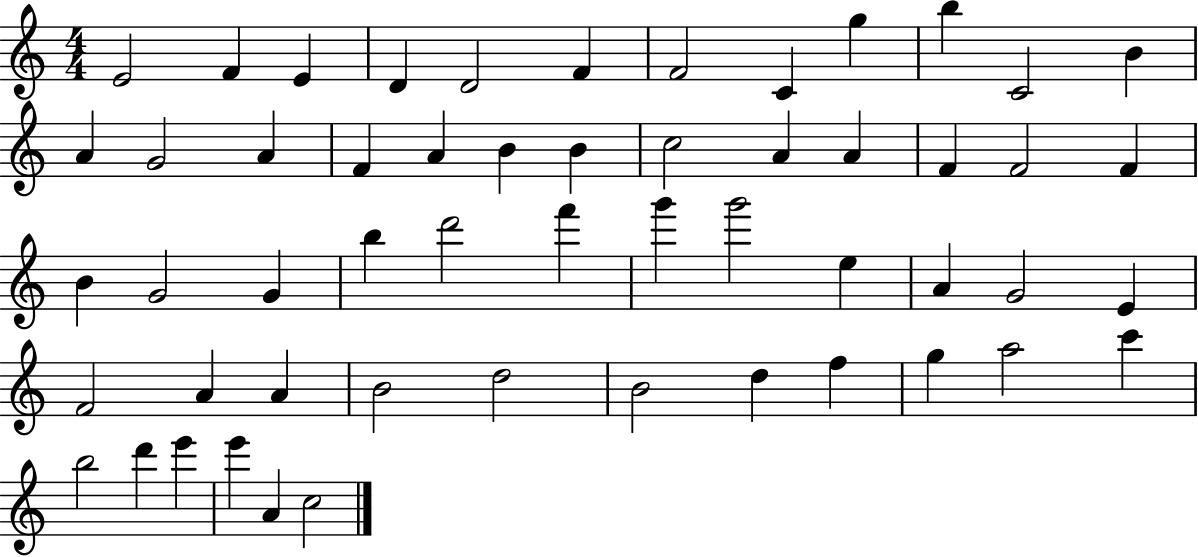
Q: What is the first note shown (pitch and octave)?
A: E4